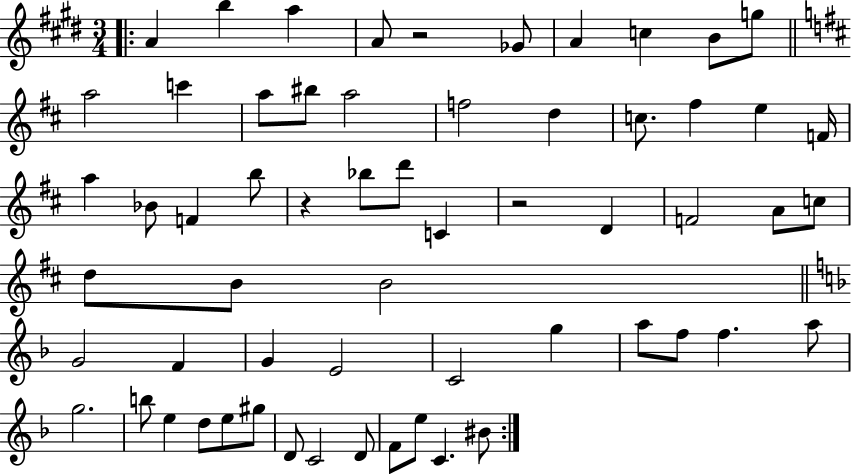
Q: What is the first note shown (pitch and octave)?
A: A4